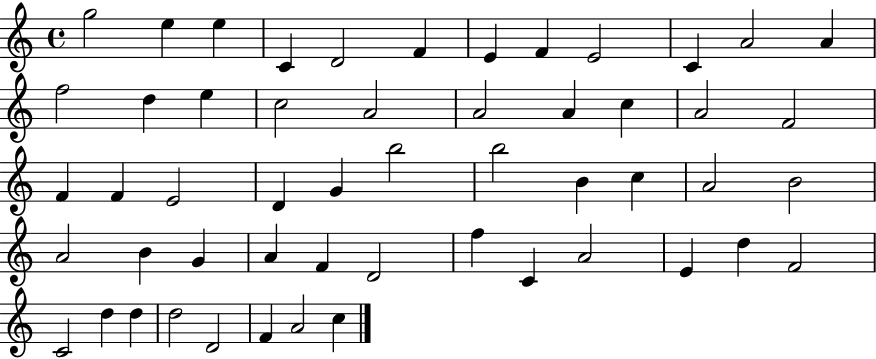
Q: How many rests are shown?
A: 0